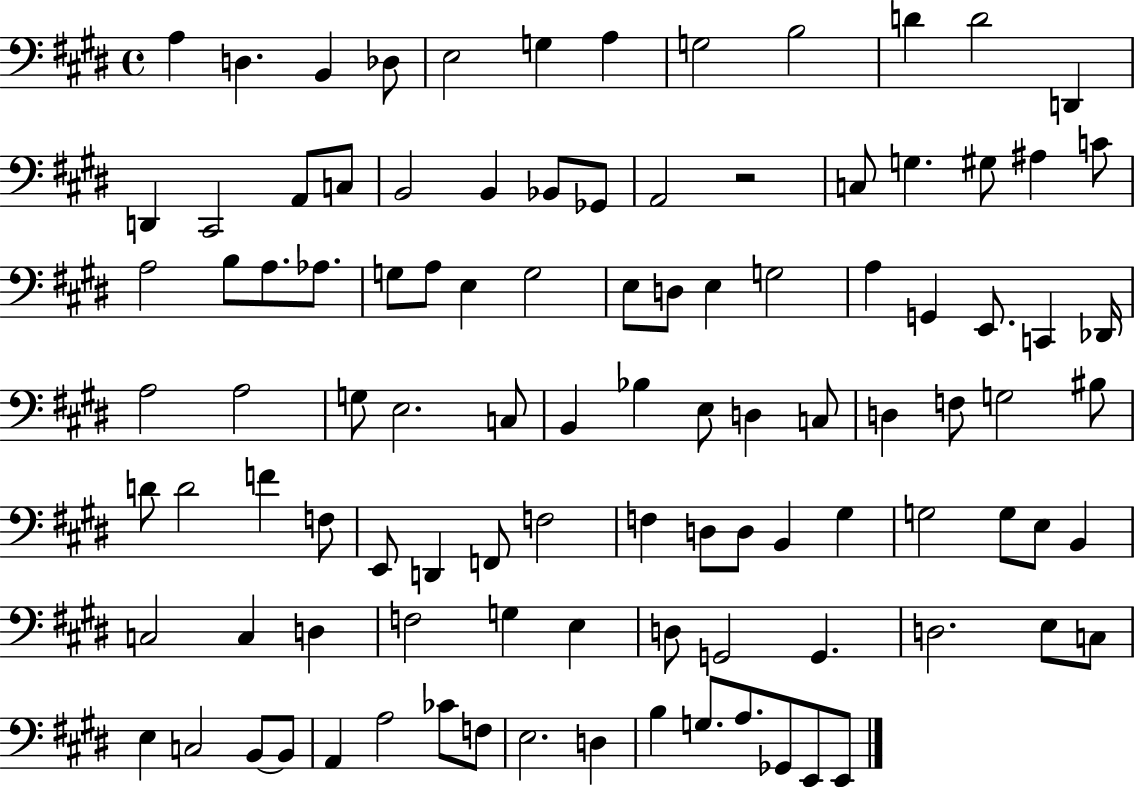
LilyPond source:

{
  \clef bass
  \time 4/4
  \defaultTimeSignature
  \key e \major
  a4 d4. b,4 des8 | e2 g4 a4 | g2 b2 | d'4 d'2 d,4 | \break d,4 cis,2 a,8 c8 | b,2 b,4 bes,8 ges,8 | a,2 r2 | c8 g4. gis8 ais4 c'8 | \break a2 b8 a8. aes8. | g8 a8 e4 g2 | e8 d8 e4 g2 | a4 g,4 e,8. c,4 des,16 | \break a2 a2 | g8 e2. c8 | b,4 bes4 e8 d4 c8 | d4 f8 g2 bis8 | \break d'8 d'2 f'4 f8 | e,8 d,4 f,8 f2 | f4 d8 d8 b,4 gis4 | g2 g8 e8 b,4 | \break c2 c4 d4 | f2 g4 e4 | d8 g,2 g,4. | d2. e8 c8 | \break e4 c2 b,8~ b,8 | a,4 a2 ces'8 f8 | e2. d4 | b4 g8. a8. ges,8 e,8 e,8 | \break \bar "|."
}